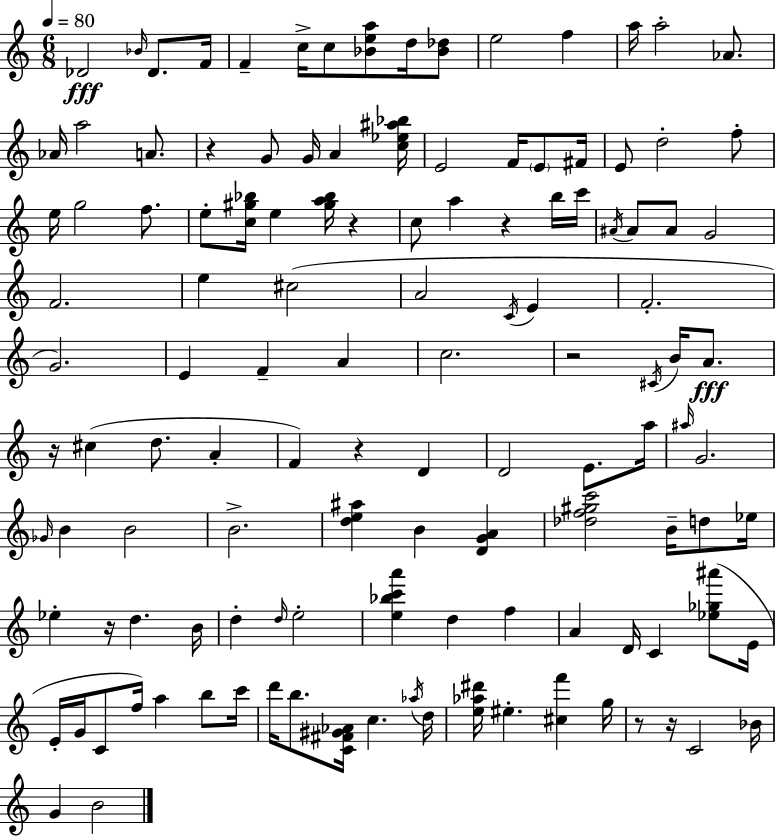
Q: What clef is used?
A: treble